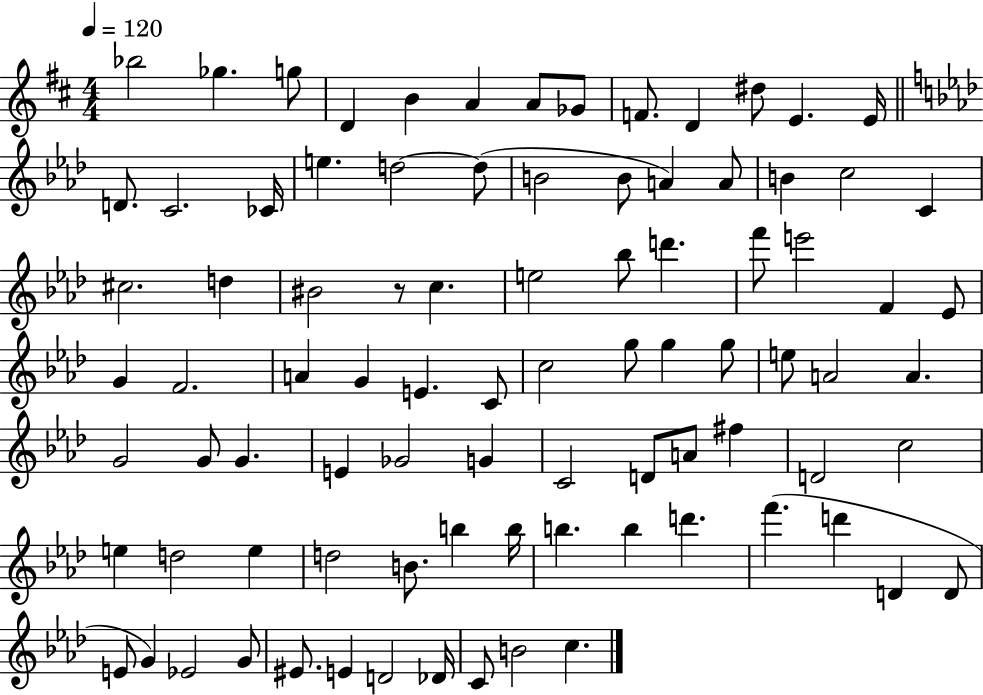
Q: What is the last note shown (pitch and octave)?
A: C5